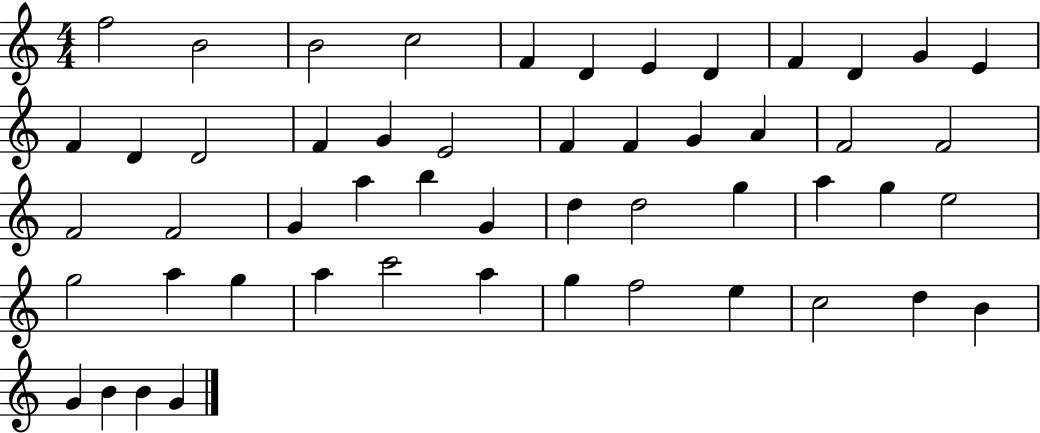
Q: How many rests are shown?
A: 0